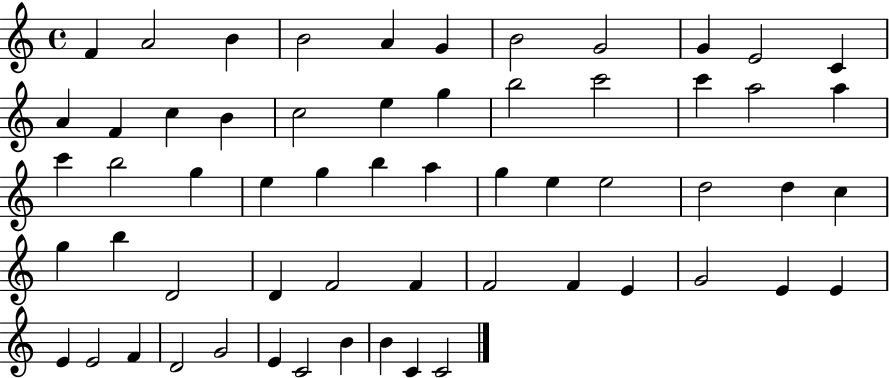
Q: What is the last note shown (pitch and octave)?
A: C4